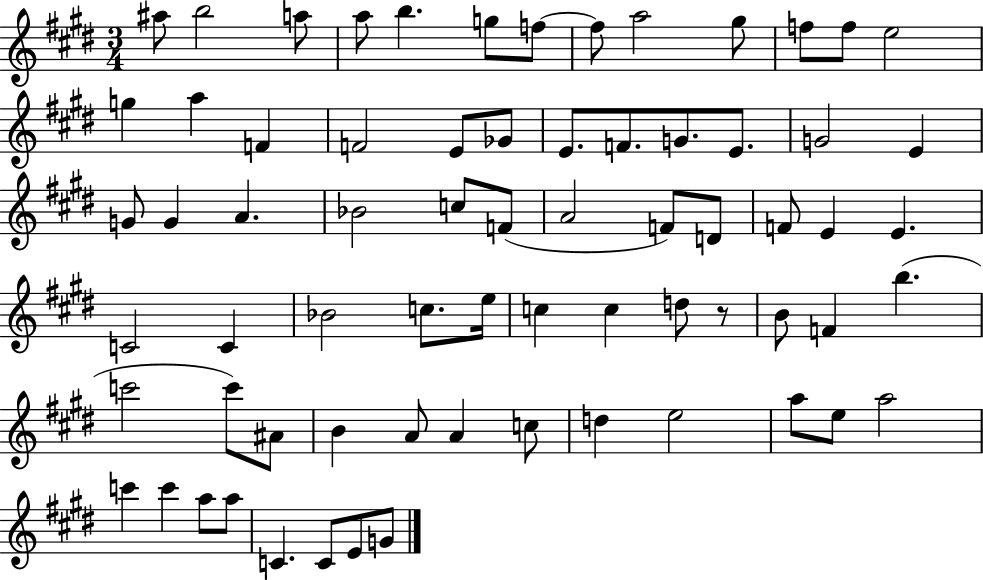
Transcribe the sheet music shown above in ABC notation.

X:1
T:
M:3/4
L:1/8
K:E
^a b4 =a | a b3 =g =f- | =f a4 g | =f =f e4 |
=g2 a2 =F2 | =F4 E _G | E3/2 =F3/2 =G3/2 E3/2 | =G4 E2 |
=G =G2 A3 | _B4 =c (=F | A4 =F) =D | =F E2 E3 |
=C4 =C2 | _B4 =c3/2 e/2 | =c2 =c2 =d z | B =F2 (b3 |
=c'4 =c') ^A | B2 A A2 =c | =d2 e4 | a e a4 |
=c'2 =c'2 a a | =C3 =C E =G |]